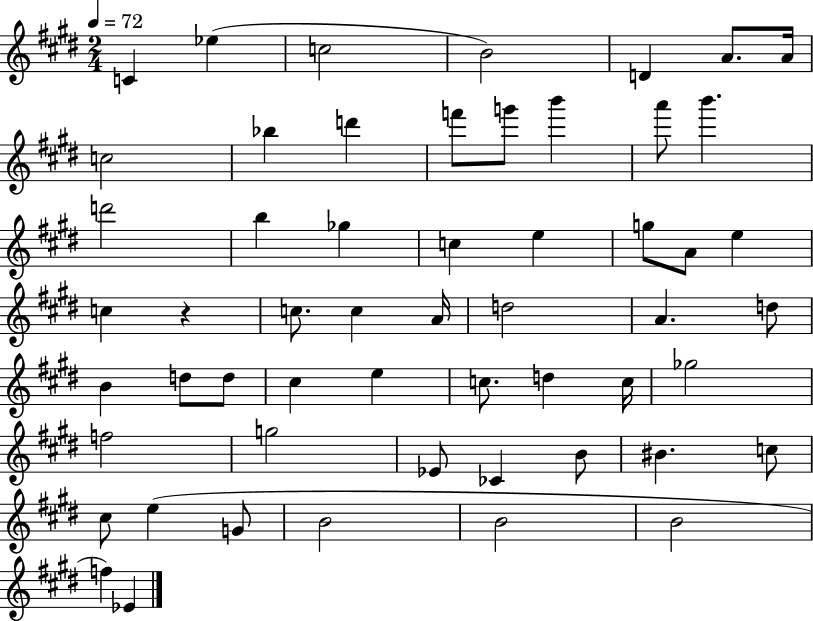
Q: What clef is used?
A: treble